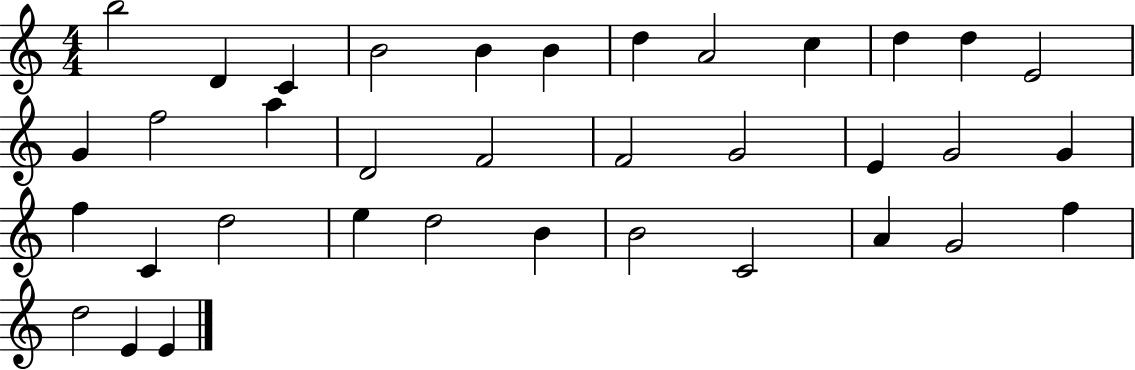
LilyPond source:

{
  \clef treble
  \numericTimeSignature
  \time 4/4
  \key c \major
  b''2 d'4 c'4 | b'2 b'4 b'4 | d''4 a'2 c''4 | d''4 d''4 e'2 | \break g'4 f''2 a''4 | d'2 f'2 | f'2 g'2 | e'4 g'2 g'4 | \break f''4 c'4 d''2 | e''4 d''2 b'4 | b'2 c'2 | a'4 g'2 f''4 | \break d''2 e'4 e'4 | \bar "|."
}